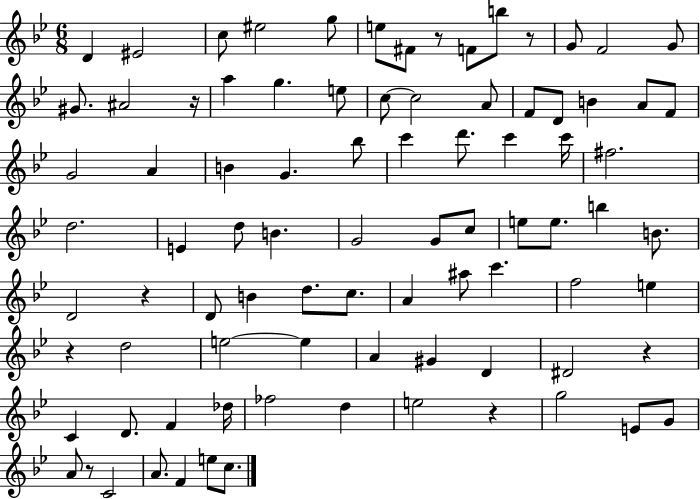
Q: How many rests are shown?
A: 8